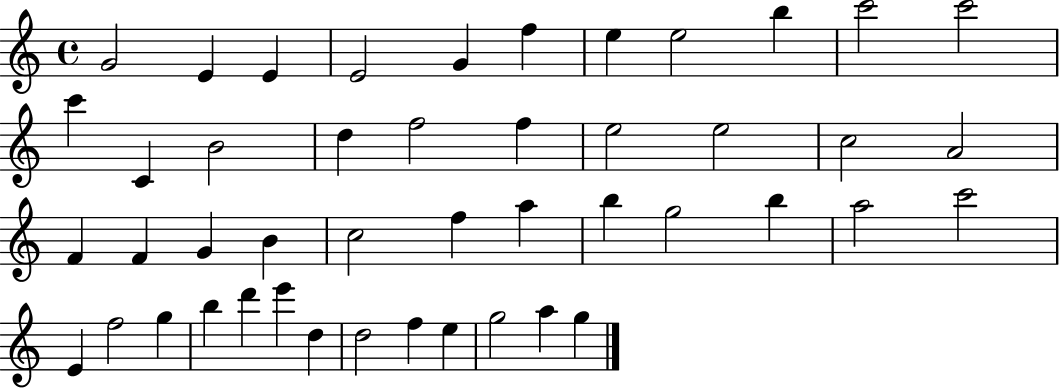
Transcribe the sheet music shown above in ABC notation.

X:1
T:
M:C
L:1/8
K:C
G4 E2 E2 | E4 G2 f2 | e2 e4 b2 | c'4 c'4 |
c'2 C2 B4 | d2 f4 f2 | e4 e4 | c4 A4 |
F2 F2 G2 B2 | c4 f2 a2 | b2 g4 b2 | a4 c'4 |
E2 f4 g2 | b2 d'2 e'2 d2 | d4 f2 e2 | g4 a2 g2 |]